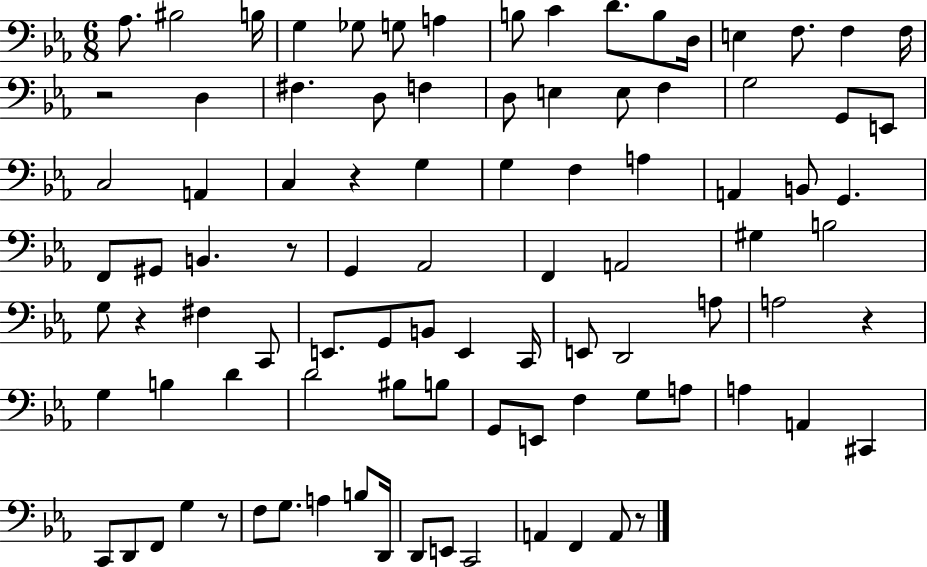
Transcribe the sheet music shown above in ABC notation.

X:1
T:
M:6/8
L:1/8
K:Eb clef=bass
A,3/2 ^B,4 =B,/2 | G,2 _G, =G, =A,2 | =B, C2 D3/2 =B, D,/2 | =E,2 F,3/2 F,2 F,/2 |
z4 D,2 | ^F,3 D, =F,2 | D, =E,2 =E, F,2 | G,4 G,, =E,, |
C,4 =A,,2 | C,2 z2 G,2 | G,2 F,2 =A,2 | =A,,2 =B,, G,,3 |
F,, ^G,, =B,,3 z | G,,2 A,,4 | F,,2 =A,,4 | ^G,2 =B,4 |
G, z2 ^F,2 C,, | =E,,3/2 G,, =B,, =E,,2 C,,/2 | =E,, D,,4 =A, | =A,4 z2 |
G,2 =B,2 D2 | D4 ^B, =B, | G,, =E,, F,2 G, =A, | =A,2 =A,,2 ^C,,2 |
C,, D,, F,, G,2 z | F, G,3/2 =A,2 =B, D,,/2 | D,, =E,, C,,4 | =A,,2 F,,2 =A,, z |]